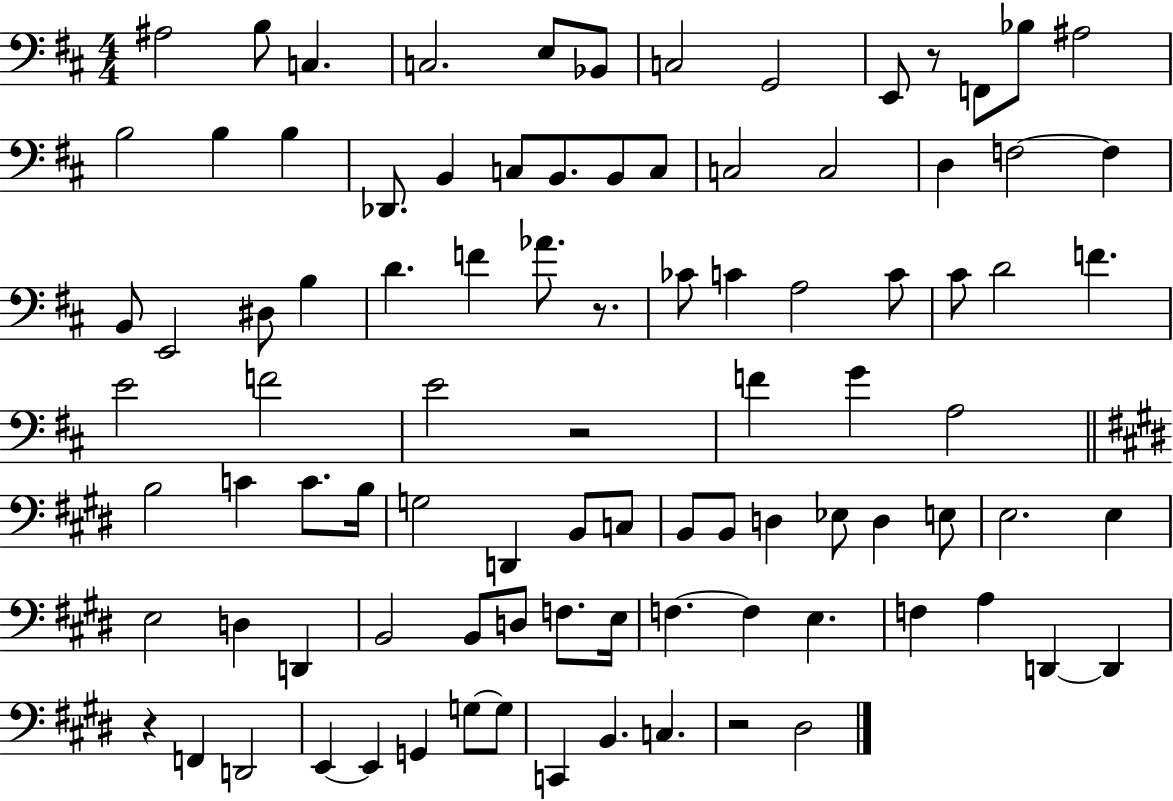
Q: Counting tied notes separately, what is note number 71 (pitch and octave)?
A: F3